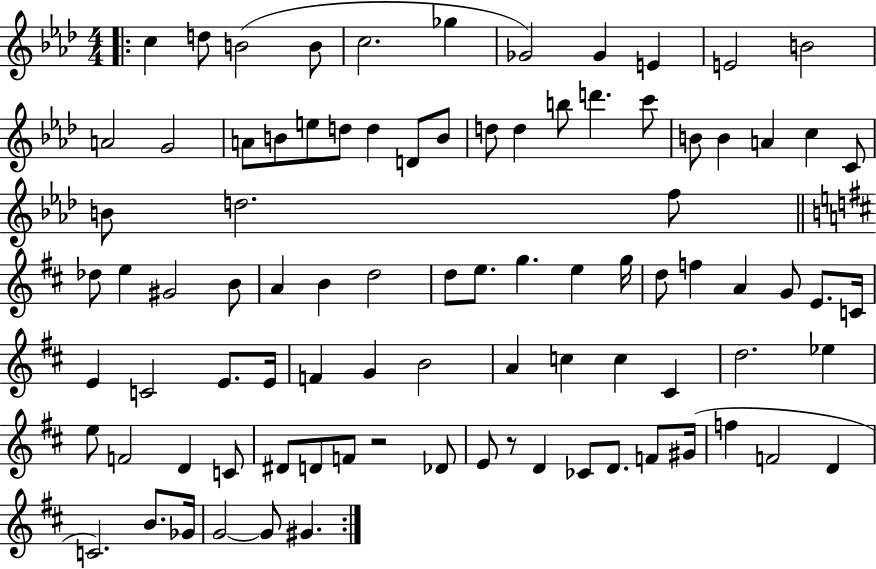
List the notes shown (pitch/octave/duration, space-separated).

C5/q D5/e B4/h B4/e C5/h. Gb5/q Gb4/h Gb4/q E4/q E4/h B4/h A4/h G4/h A4/e B4/e E5/e D5/e D5/q D4/e B4/e D5/e D5/q B5/e D6/q. C6/e B4/e B4/q A4/q C5/q C4/e B4/e D5/h. F5/e Db5/e E5/q G#4/h B4/e A4/q B4/q D5/h D5/e E5/e. G5/q. E5/q G5/s D5/e F5/q A4/q G4/e E4/e. C4/s E4/q C4/h E4/e. E4/s F4/q G4/q B4/h A4/q C5/q C5/q C#4/q D5/h. Eb5/q E5/e F4/h D4/q C4/e D#4/e D4/e F4/e R/h Db4/e E4/e R/e D4/q Cb4/e D4/e. F4/e G#4/s F5/q F4/h D4/q C4/h. B4/e. Gb4/s G4/h G4/e G#4/q.